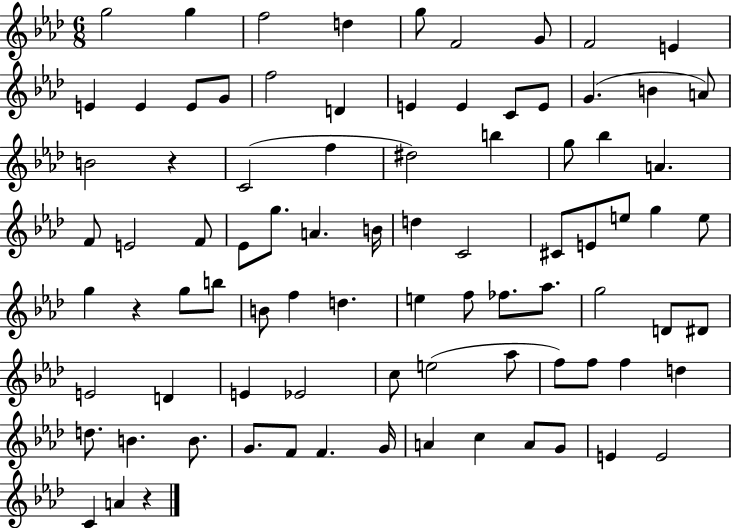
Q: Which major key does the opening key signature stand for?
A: Ab major